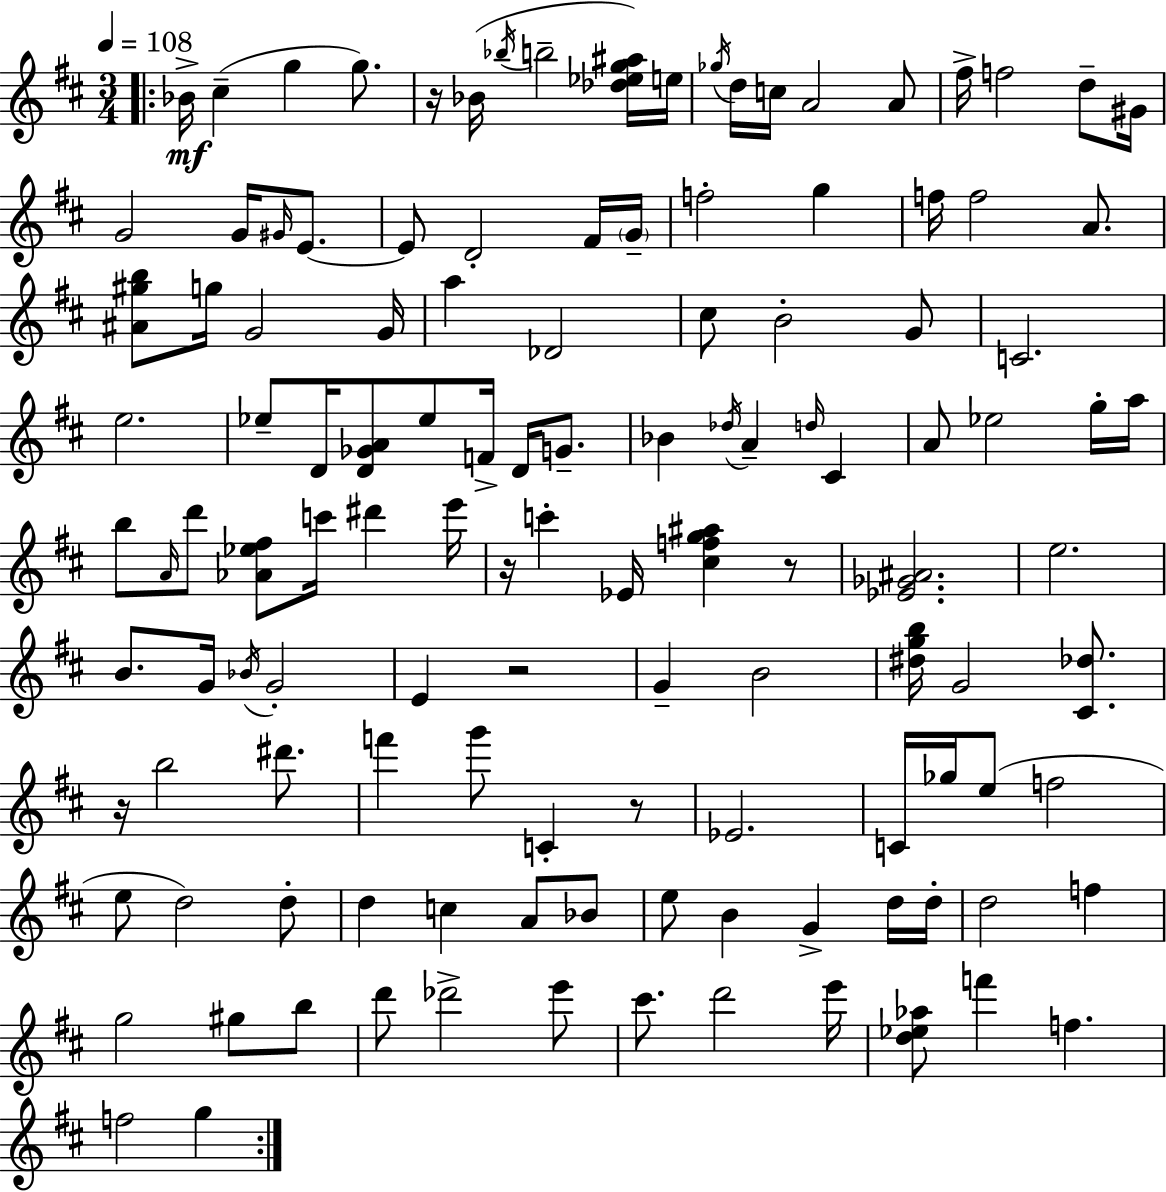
{
  \clef treble
  \numericTimeSignature
  \time 3/4
  \key d \major
  \tempo 4 = 108
  \repeat volta 2 { \bar ".|:" bes'16->\mf cis''4--( g''4 g''8.) | r16 bes'16( \acciaccatura { bes''16 } b''2-- <des'' ees'' g'' ais''>16) e''16 | \acciaccatura { ges''16 } d''16 c''16 a'2 a'8 | fis''16-> f''2 d''8-- gis'16 | \break g'2 g'16 \grace { gis'16 } e'8.~ | e'8 d'2-. fis'16 \parenthesize g'16-- | f''2-. g''4 | f''16 f''2 a'8. | \break <ais' gis'' b''>8 g''16 g'2 g'16 | a''4 des'2 | cis''8 b'2-. g'8 | c'2. | \break e''2. | ees''8-- d'16 <d' ges' a'>8 ees''8 f'16-> d'16 g'8.-- | bes'4 \acciaccatura { des''16 } a'4-- \grace { d''16 } cis'4 | a'8 ees''2 g''16-. a''16 | \break b''8 \grace { a'16 } d'''8 <aes' ees'' fis''>8 c'''16 dis'''4 e'''16 | r16 c'''4-. ees'16 <cis'' f'' g'' ais''>4 r8 | <ees' ges' ais'>2. | e''2. | \break b'8. g'16 \acciaccatura { bes'16 } g'2-. | e'4 r2 | g'4-- b'2 | <dis'' g'' b''>16 g'2 <cis' des''>8. | \break r16 b''2 dis'''8. | f'''4 g'''8 c'4-. r8 | ees'2. | c'16 ges''16 e''8( f''2 | \break e''8 d''2) d''8-. | d''4 c''4 a'8 bes'8 | e''8 b'4 g'4-> d''16 d''16-. | d''2 f''4 | \break g''2 gis''8 b''8 | d'''8 des'''2-> e'''8 | cis'''8. d'''2 e'''16 | <d'' ees'' aes''>8 f'''4 f''4. | \break f''2 g''4 | }
}